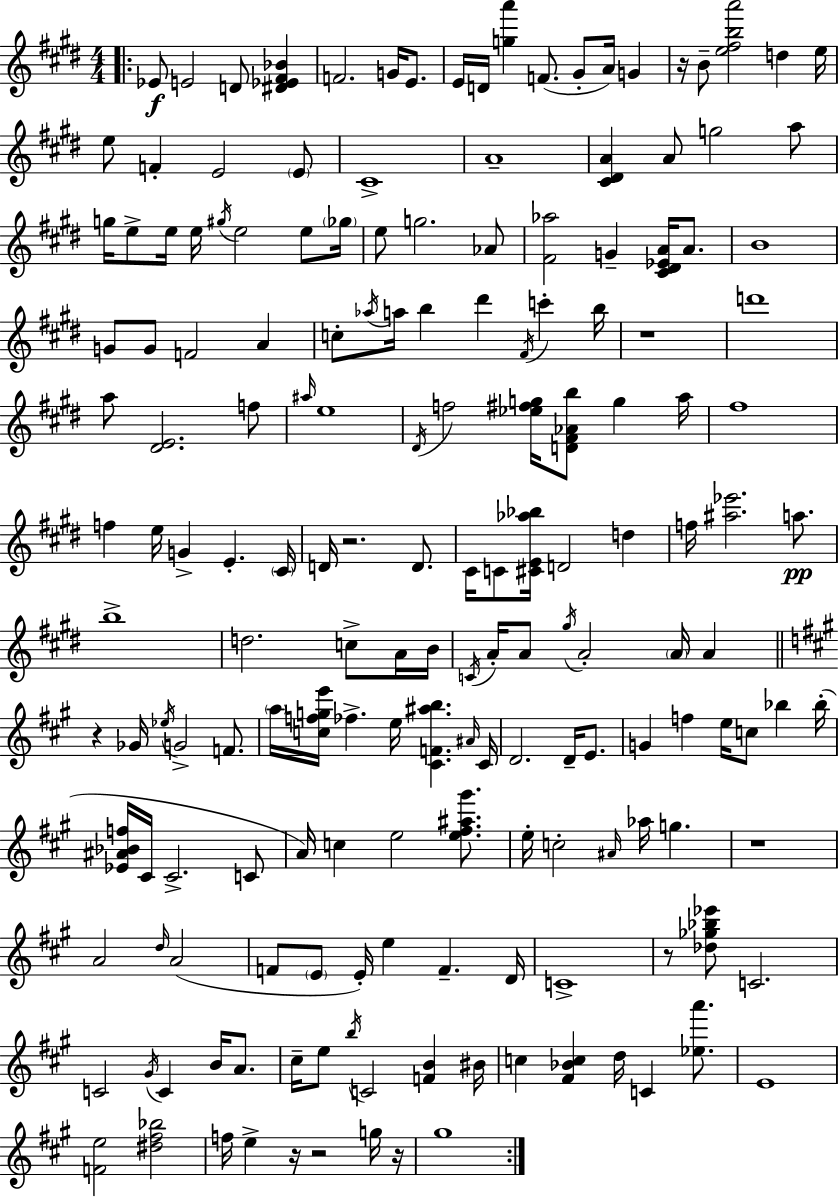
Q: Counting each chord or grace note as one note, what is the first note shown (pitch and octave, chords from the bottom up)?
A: Eb4